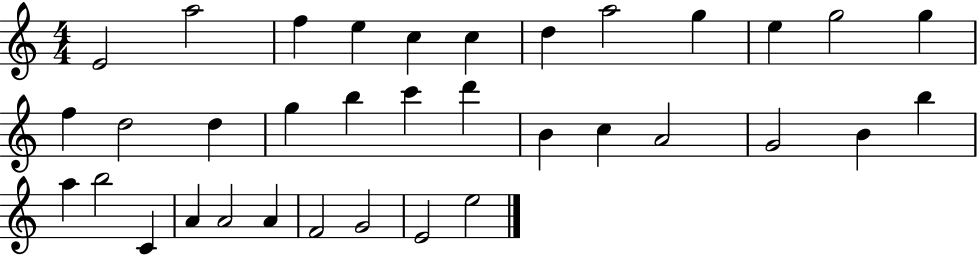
E4/h A5/h F5/q E5/q C5/q C5/q D5/q A5/h G5/q E5/q G5/h G5/q F5/q D5/h D5/q G5/q B5/q C6/q D6/q B4/q C5/q A4/h G4/h B4/q B5/q A5/q B5/h C4/q A4/q A4/h A4/q F4/h G4/h E4/h E5/h